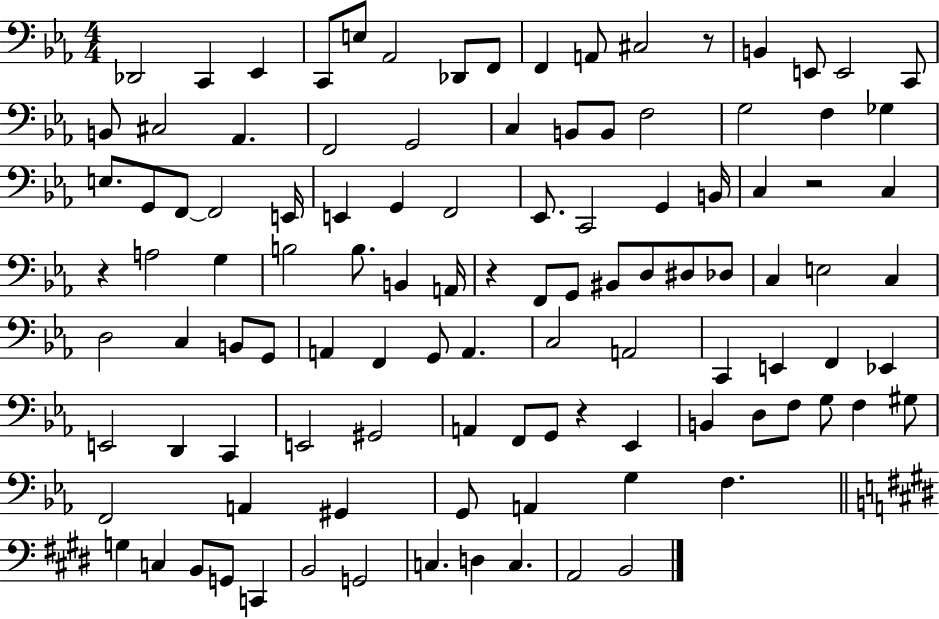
X:1
T:
M:4/4
L:1/8
K:Eb clef=bass
_D,,4 C,,2 E,,2 | C,, =E, A,,4 _D,, F,, | F,,2 =A,, ^C,4 z | =B,,2 =E,, =E,,4 C,, |
=B,, ^C,4 A,,3 | F,,4 G,,4 | C,2 =B,, =B,, F,4 | G,4 F,2 _G,2 |
=E,3/2 G,, F,,- F,,4 =E,,/2 | =E,,2 G,,2 F,,4 | E,,3/2 C,,4 G,,2 =B,,/2 | C,2 z4 C,2 |
z2 =A,4 G,2 | =B,4 =B,3/2 =B,,2 =A,,/2 | z2 F,, G,, ^B,, D, ^D, _D, | C,2 =E,4 C,2 |
D,4 C,2 =B,, G,, | =A,,2 F,,2 G,, =A,,3 | C,4 =A,,4 | C,,2 =E,,2 F,,2 _E,,2 |
=E,,4 D,,2 C,,2 | =E,,4 ^G,,4 | =A,,2 F,, G,, z2 E,,2 | =B,,2 D, F, G, F,2 ^G, |
F,,4 =A,,2 ^G,,2 | G,, =A,,2 G,2 F,3 ||
K:E clef=bass
=G,2 =C,2 B,, =G,, =C,,2 | B,,4 =G,,4 | =C,3 =D,2 =C,3 | A,,4 B,,4 |]